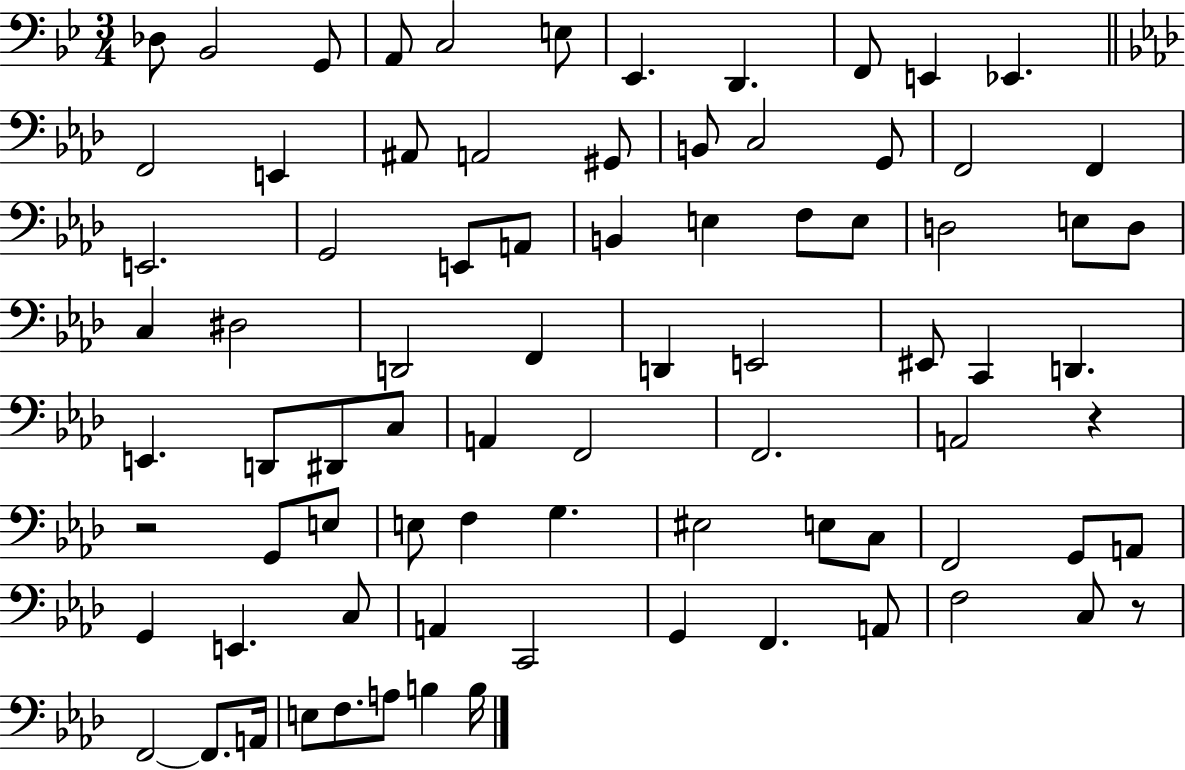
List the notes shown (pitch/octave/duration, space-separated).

Db3/e Bb2/h G2/e A2/e C3/h E3/e Eb2/q. D2/q. F2/e E2/q Eb2/q. F2/h E2/q A#2/e A2/h G#2/e B2/e C3/h G2/e F2/h F2/q E2/h. G2/h E2/e A2/e B2/q E3/q F3/e E3/e D3/h E3/e D3/e C3/q D#3/h D2/h F2/q D2/q E2/h E#2/e C2/q D2/q. E2/q. D2/e D#2/e C3/e A2/q F2/h F2/h. A2/h R/q R/h G2/e E3/e E3/e F3/q G3/q. E#3/h E3/e C3/e F2/h G2/e A2/e G2/q E2/q. C3/e A2/q C2/h G2/q F2/q. A2/e F3/h C3/e R/e F2/h F2/e. A2/s E3/e F3/e. A3/e B3/q B3/s